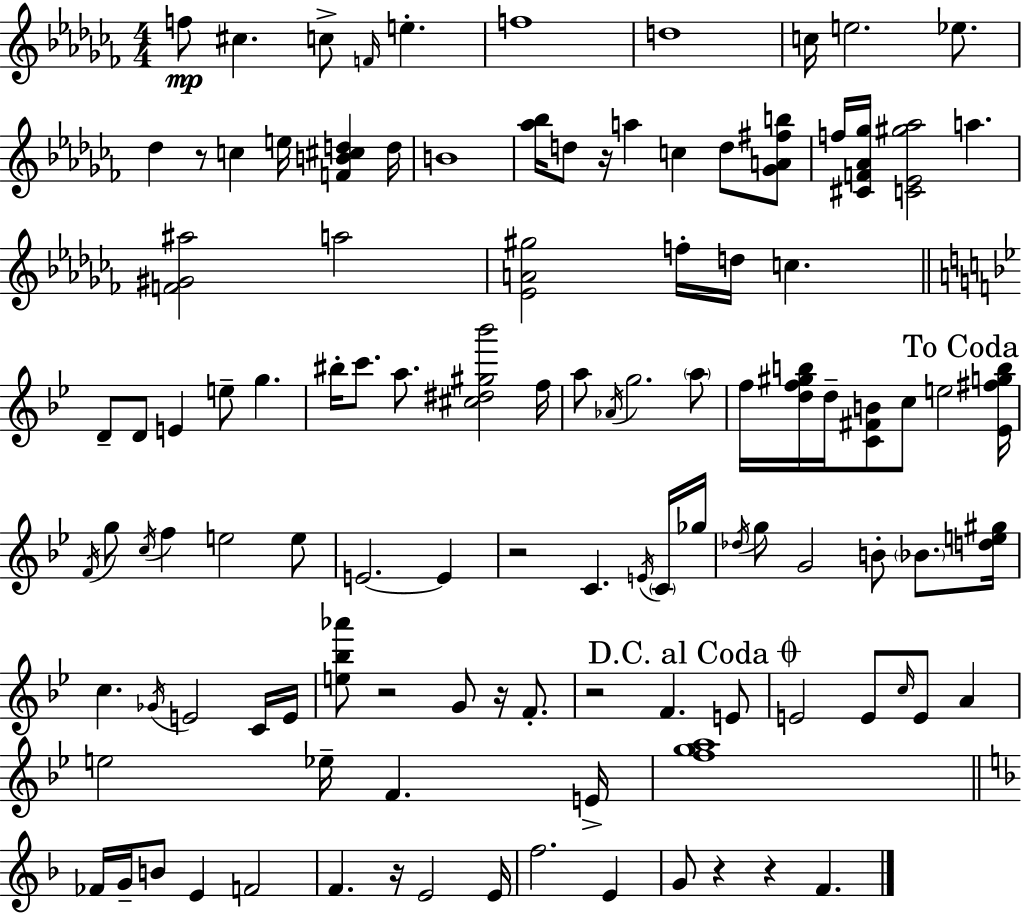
{
  \clef treble
  \numericTimeSignature
  \time 4/4
  \key aes \minor
  f''8\mp cis''4. c''8-> \grace { f'16 } e''4.-. | f''1 | d''1 | c''16 e''2. ees''8. | \break des''4 r8 c''4 e''16 <f' b' cis'' d''>4 d''16 | b'1 | <aes'' bes''>16 d''8 r16 a''4 c''4 d''8 <ges' a' fis'' b''>8 | f''16 <cis' f' aes' ges''>16 <c' ees' gis'' aes''>2 a''4. | \break <f' gis' ais''>2 a''2 | <ees' a' gis''>2 f''16-. d''16 c''4. | \bar "||" \break \key g \minor d'8-- d'8 e'4 e''8-- g''4. | bis''16-. c'''8. a''8. <cis'' dis'' gis'' bes'''>2 f''16 | a''8 \acciaccatura { aes'16 } g''2. \parenthesize a''8 | f''16 <d'' f'' gis'' b''>16 d''16-- <c' fis' b'>8 c''8 e''2 <ees' fis'' g'' b''>16 | \break \once \override Score.RehearsalMark.break-visibility = #begin-of-line-invisible \once \override Score.RehearsalMark.self-alignment-X = #RIGHT \mark "To Coda" \acciaccatura { f'16 } g''8 \acciaccatura { c''16 } f''4 e''2 e''8 | e'2.~ e'4 | r2 c'4. \acciaccatura { e'16 } \parenthesize c'16 ges''16 | \acciaccatura { des''16 } g''8 g'2 b'8-. \parenthesize bes'8. <d'' e'' gis''>16 | \break c''4. \acciaccatura { ges'16 } e'2 c'16 e'16 | <e'' bes'' aes'''>8 r2 g'8 r16 f'8.-. | r2 f'4. e'8 | \once \override Score.RehearsalMark.break-visibility = #begin-of-line-invisible \once \override Score.RehearsalMark.self-alignment-X = #RIGHT \mark "D.C. al Coda" <>^\markup { \musicglyph "scripts.coda" } e'2 e'8 \grace { c''16 } e'8 a'4 | \break e''2 ees''16-- f'4. e'16-> | <f'' g'' a''>1 | \bar "||" \break \key d \minor fes'16 g'16-- b'8 e'4 f'2 | f'4. r16 e'2 e'16 | f''2. e'4 | g'8 r4 r4 f'4. | \break \bar "|."
}